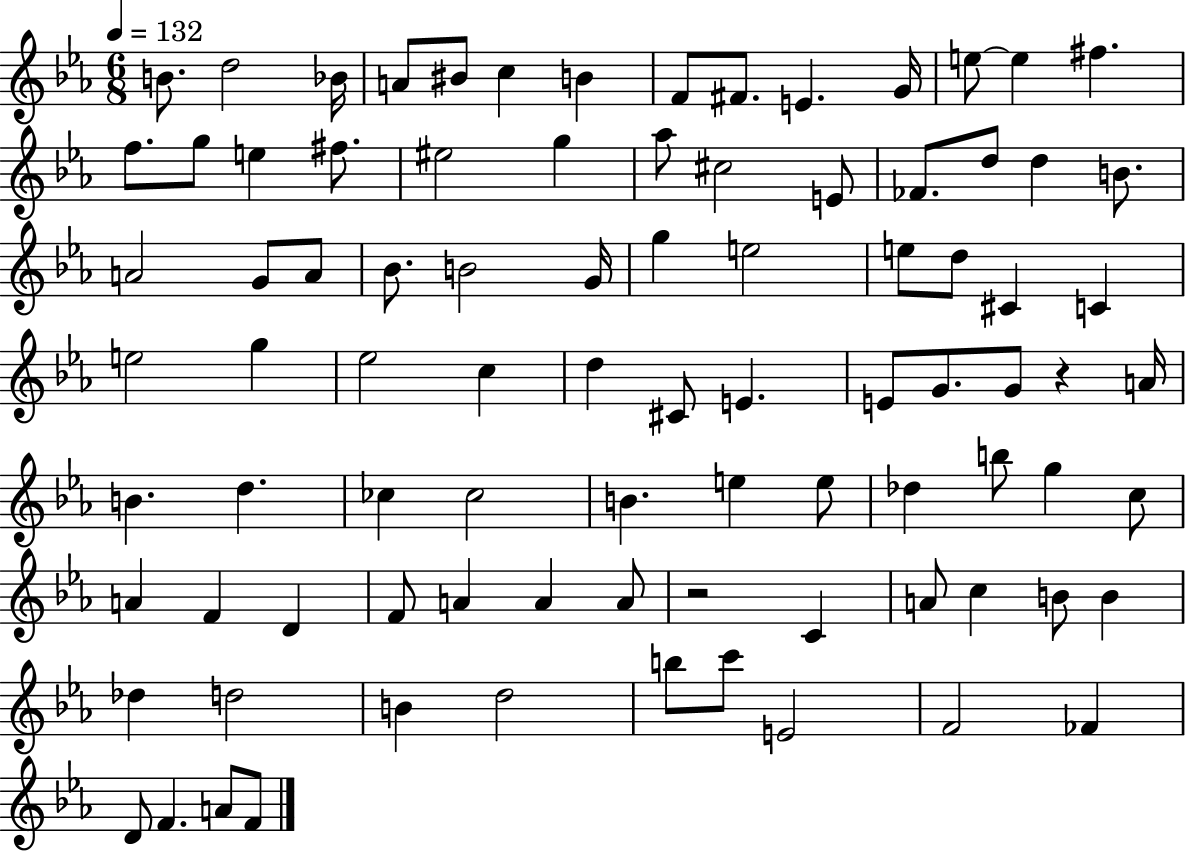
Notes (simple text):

B4/e. D5/h Bb4/s A4/e B#4/e C5/q B4/q F4/e F#4/e. E4/q. G4/s E5/e E5/q F#5/q. F5/e. G5/e E5/q F#5/e. E#5/h G5/q Ab5/e C#5/h E4/e Fb4/e. D5/e D5/q B4/e. A4/h G4/e A4/e Bb4/e. B4/h G4/s G5/q E5/h E5/e D5/e C#4/q C4/q E5/h G5/q Eb5/h C5/q D5/q C#4/e E4/q. E4/e G4/e. G4/e R/q A4/s B4/q. D5/q. Cb5/q Cb5/h B4/q. E5/q E5/e Db5/q B5/e G5/q C5/e A4/q F4/q D4/q F4/e A4/q A4/q A4/e R/h C4/q A4/e C5/q B4/e B4/q Db5/q D5/h B4/q D5/h B5/e C6/e E4/h F4/h Fb4/q D4/e F4/q. A4/e F4/e